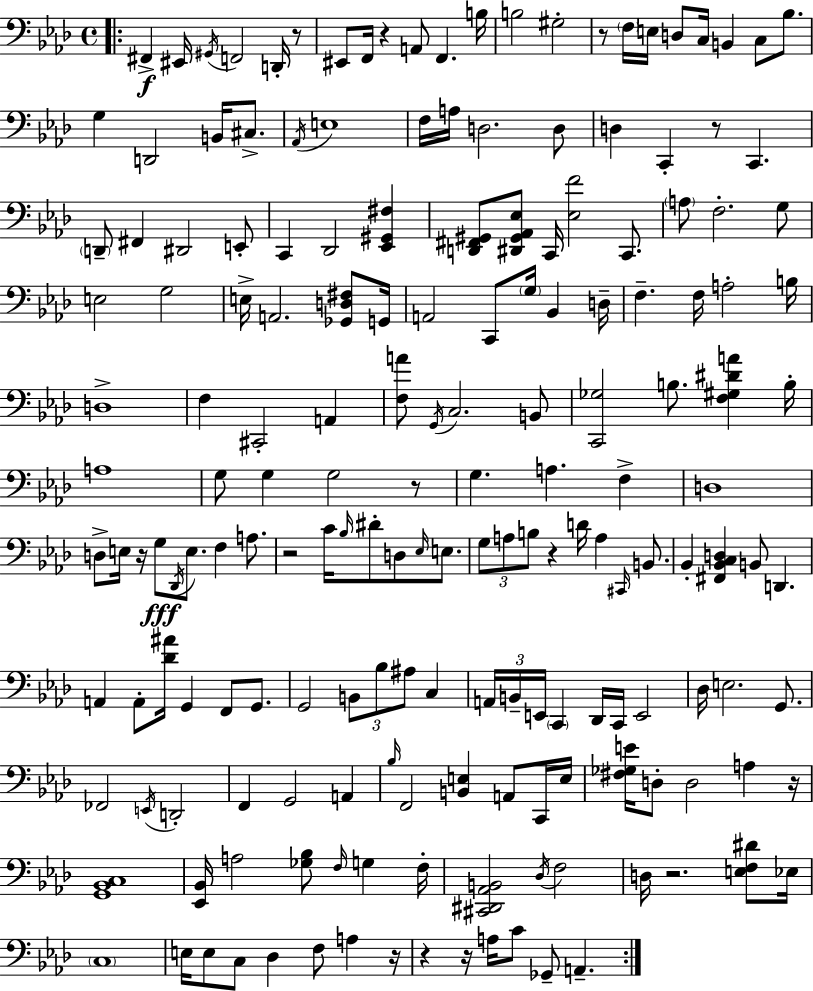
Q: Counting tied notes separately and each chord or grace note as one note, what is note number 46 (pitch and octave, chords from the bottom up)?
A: F3